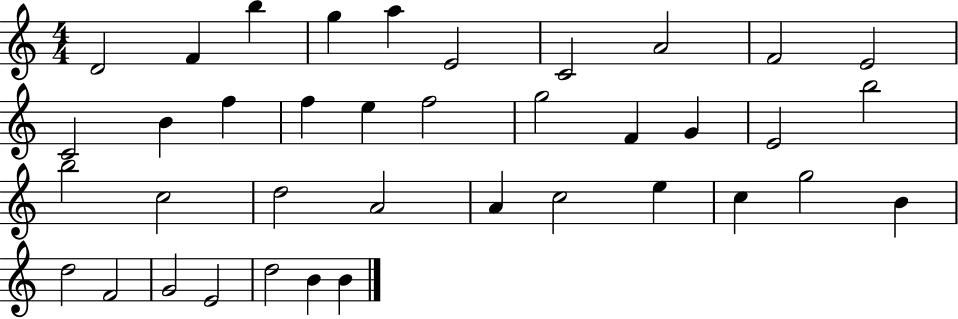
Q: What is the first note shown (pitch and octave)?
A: D4